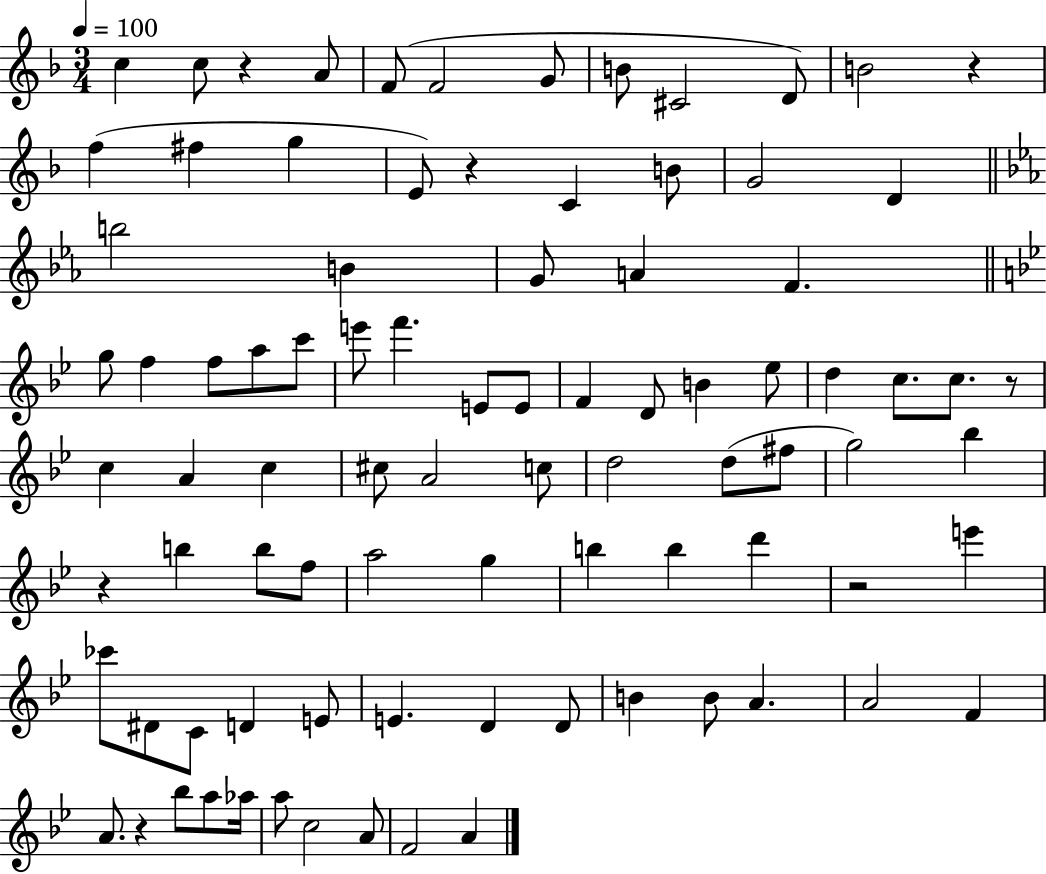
X:1
T:
M:3/4
L:1/8
Q:1/4=100
K:F
c2 c z2 A | (F F4 G | =B ^C4 D) | =B4 z2 |
(f2 ^f2 g2 | E) z2 C2 =B | G4 D2 ||
K:Cm
=b4 =B2 | G =A2 F3 ||
K:Gm
g f2 f a c' | =e' f'3 =E =E | F2 D =B2 e | d2 c3/2 c3/2 z |
c2 A2 c2 | ^c A4 =c | d4 (d ^f | g4) b2 |
z2 =b2 =b f | a4 g2 | =b2 =b2 d'2 | z4 =e'2 |
_c' ^D =C =D2 =E | =E3 D2 D | =B2 =B A3 | A4 F2 |
A3/2 z2 b a _a/2 | a c4 A | F4 A2 |]